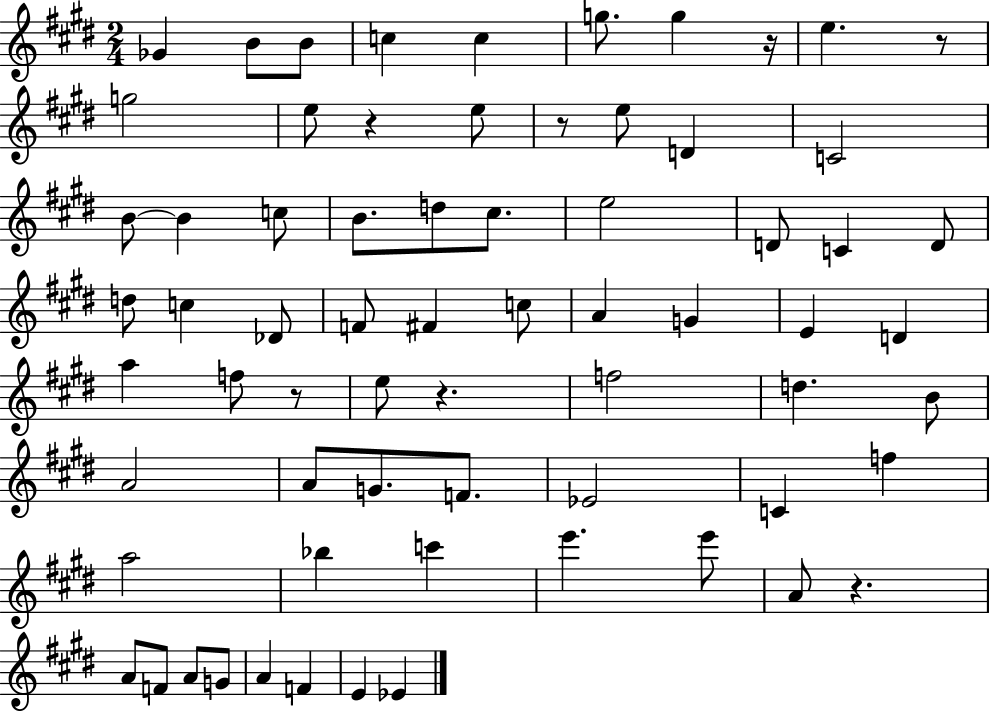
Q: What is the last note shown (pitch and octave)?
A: Eb4